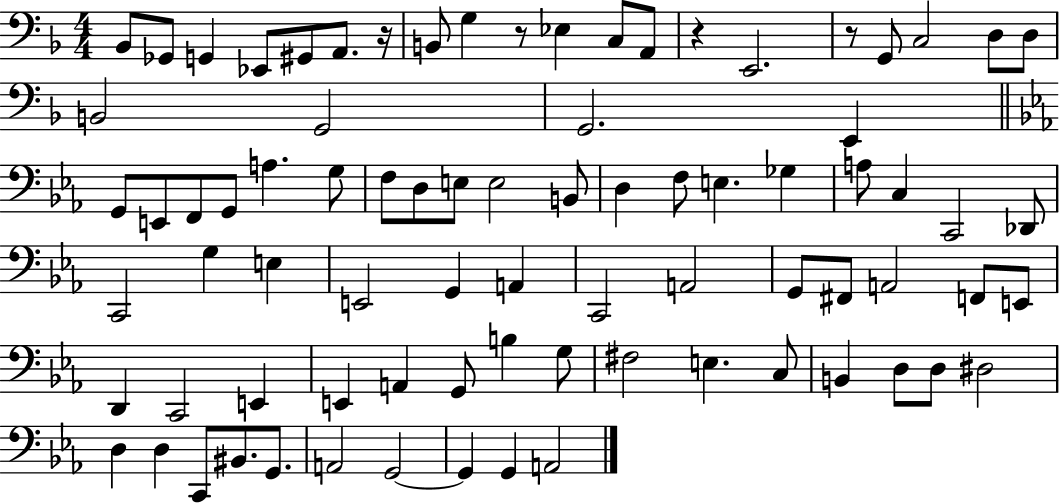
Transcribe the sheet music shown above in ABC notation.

X:1
T:
M:4/4
L:1/8
K:F clef=bass
B,, _G,, =G,,2 _E,, ^G,, A,,3/2 z/2 | =B,, G,2 z _E,2 C, A,, | z2 E,,6 | z G,, C,4 D, D, |
=B,,4 G,,4 | G,,6 E,,2 ||
K:Eb clef=bass
G,, =E,, F,, G,, =A,3 G, | F, D, =E, =E,4 =B,, | D,2 F, =E,3 _G,2 | =A, C,2 C,,4 _D,, |
C,,4 G,2 =E,2 | =E,,4 G,,2 =A,,2 | C,,4 =A,,4 | G,, ^F,, =A,,4 =F,, =E,, |
D,,2 C,,4 =E,,2 | =E,,2 =A,,2 G,, =B,2 G, | ^F,4 =E,3 C, | =B,,2 D, D, ^D,4 |
D,2 D,2 C,, ^B,,3/2 G,,3/2 | =A,,4 G,,4- | G,,2 G,,2 =A,,4 |]